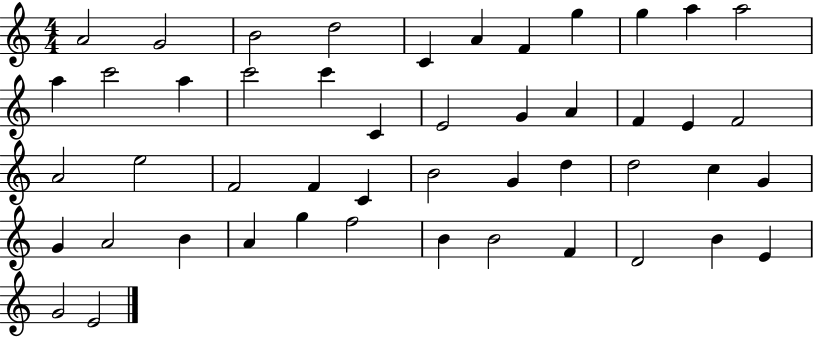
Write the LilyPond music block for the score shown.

{
  \clef treble
  \numericTimeSignature
  \time 4/4
  \key c \major
  a'2 g'2 | b'2 d''2 | c'4 a'4 f'4 g''4 | g''4 a''4 a''2 | \break a''4 c'''2 a''4 | c'''2 c'''4 c'4 | e'2 g'4 a'4 | f'4 e'4 f'2 | \break a'2 e''2 | f'2 f'4 c'4 | b'2 g'4 d''4 | d''2 c''4 g'4 | \break g'4 a'2 b'4 | a'4 g''4 f''2 | b'4 b'2 f'4 | d'2 b'4 e'4 | \break g'2 e'2 | \bar "|."
}